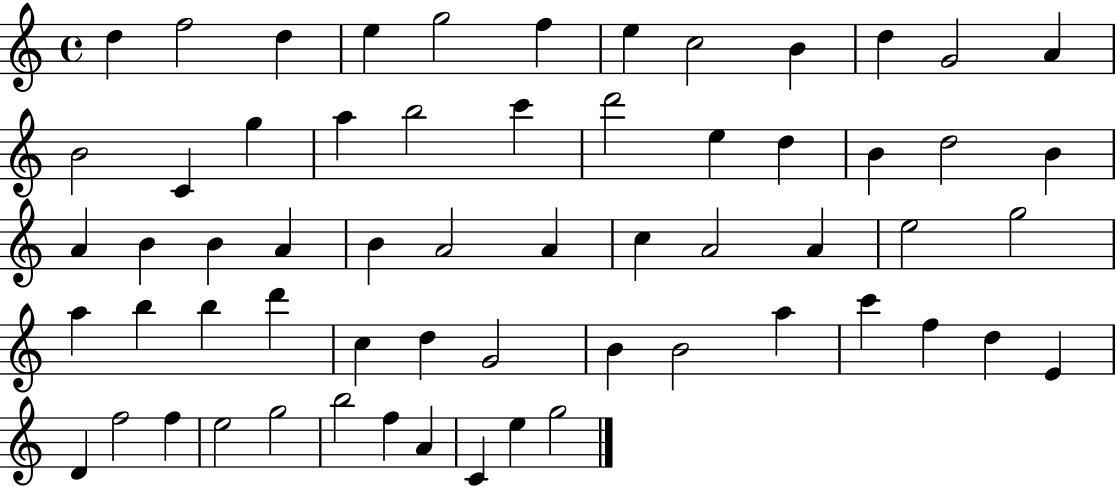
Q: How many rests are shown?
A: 0